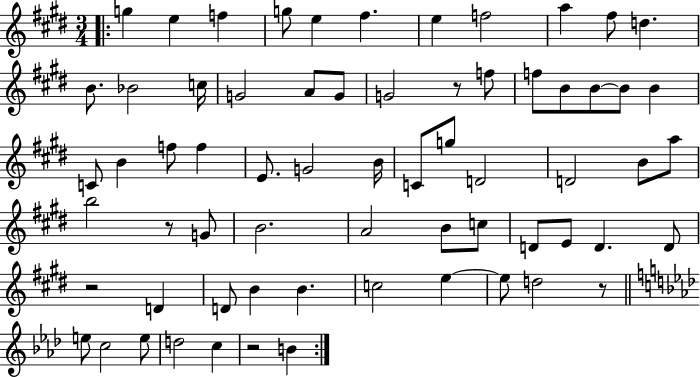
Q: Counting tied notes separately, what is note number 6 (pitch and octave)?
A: F#5